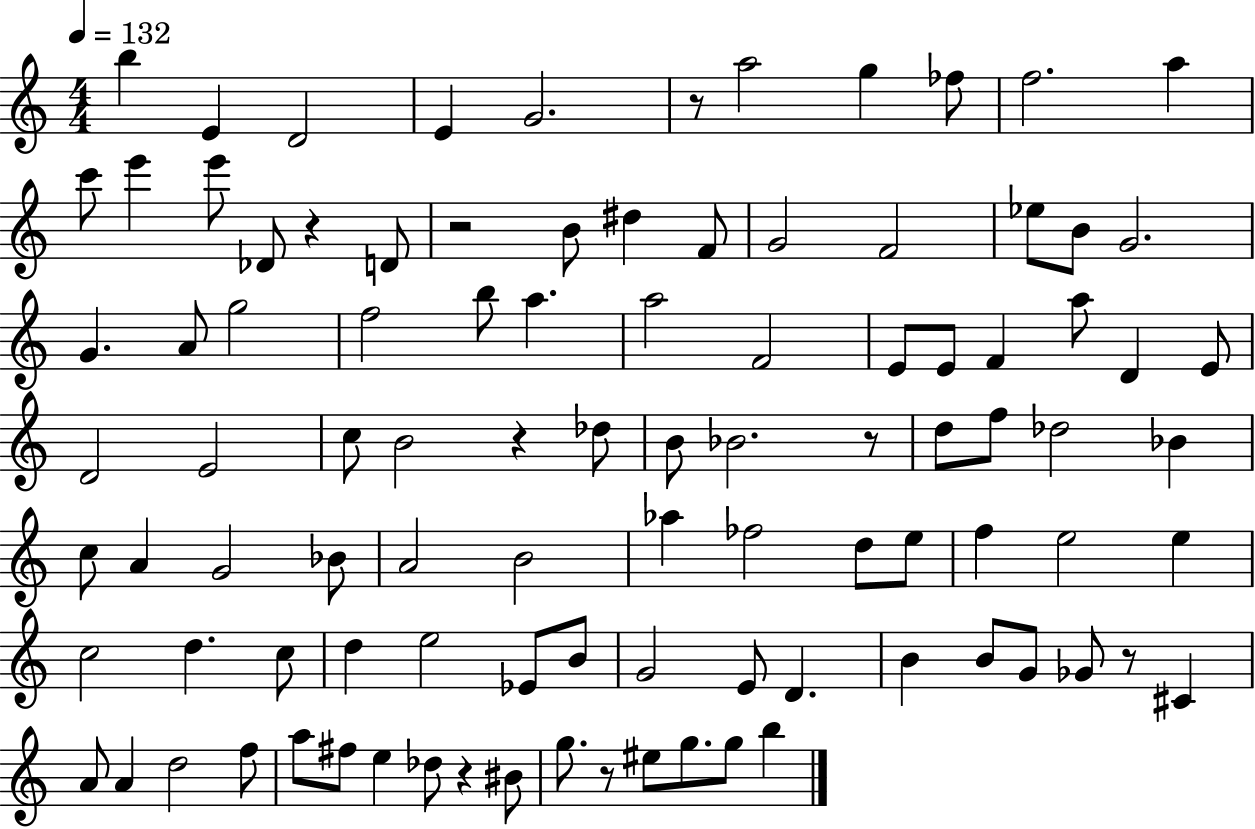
X:1
T:
M:4/4
L:1/8
Q:1/4=132
K:C
b2 E2 D4 | E2 G6 | z a4 g2 _f | f6 a2 |
c' e'2 e' _D z2 =D | z4 B ^d2 F | G4 F4 | _e B G6 |
G3 A g4 | f4 b a3 | a4 F4 | E E F2 a D2 E |
D4 E4 | c B4 z2 _d | B _B6 z | d f _d4 _B2 |
c A2 G4 _B | A4 B4 | _a2 _f4 d e | f2 e4 e2 |
c4 d3 c | d2 e4 _E B | G4 E D3 | B2 B G _G z ^C2 |
A A2 d4 f | a ^f e2 _d z2 ^B | g3/2 z ^e g3/2 g b2 |]